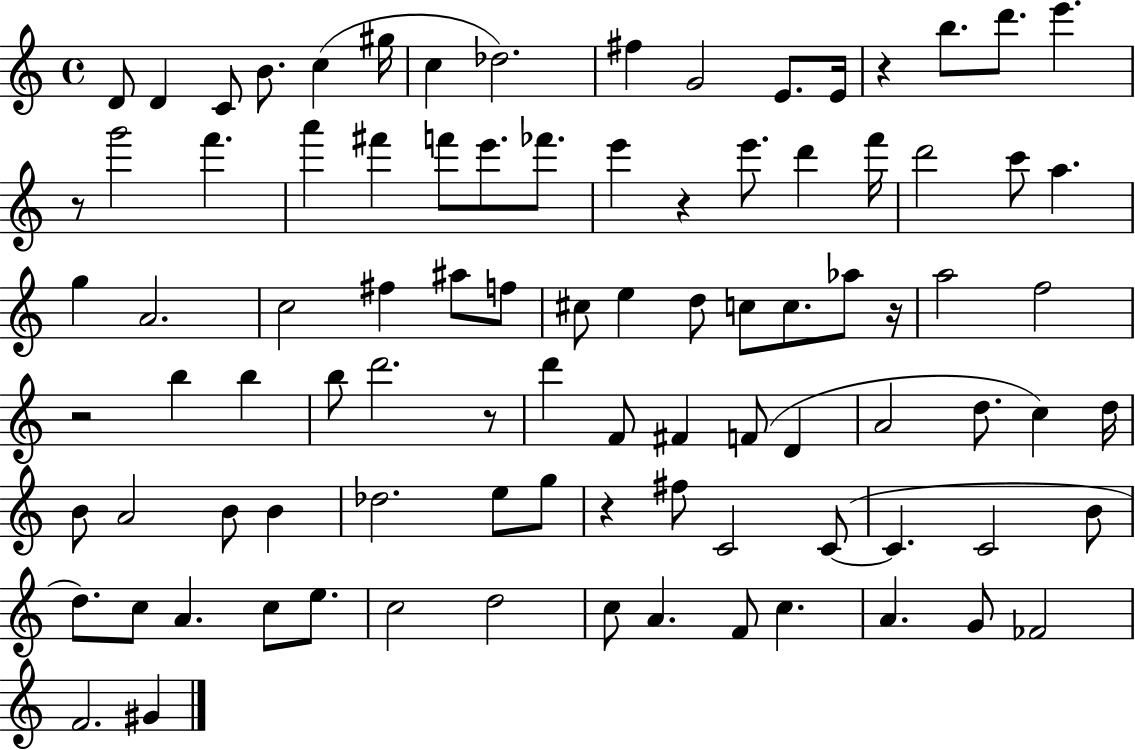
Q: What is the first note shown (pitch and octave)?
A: D4